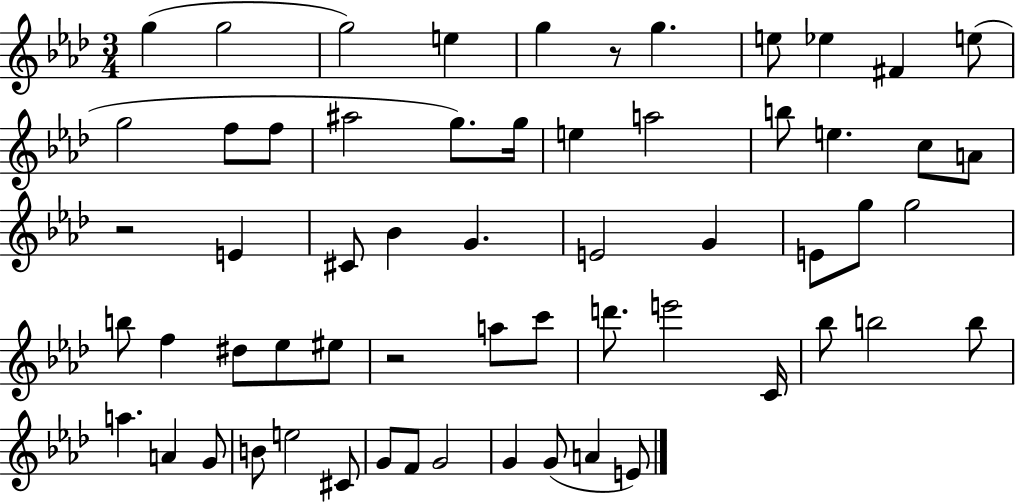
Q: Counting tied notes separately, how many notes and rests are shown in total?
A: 60